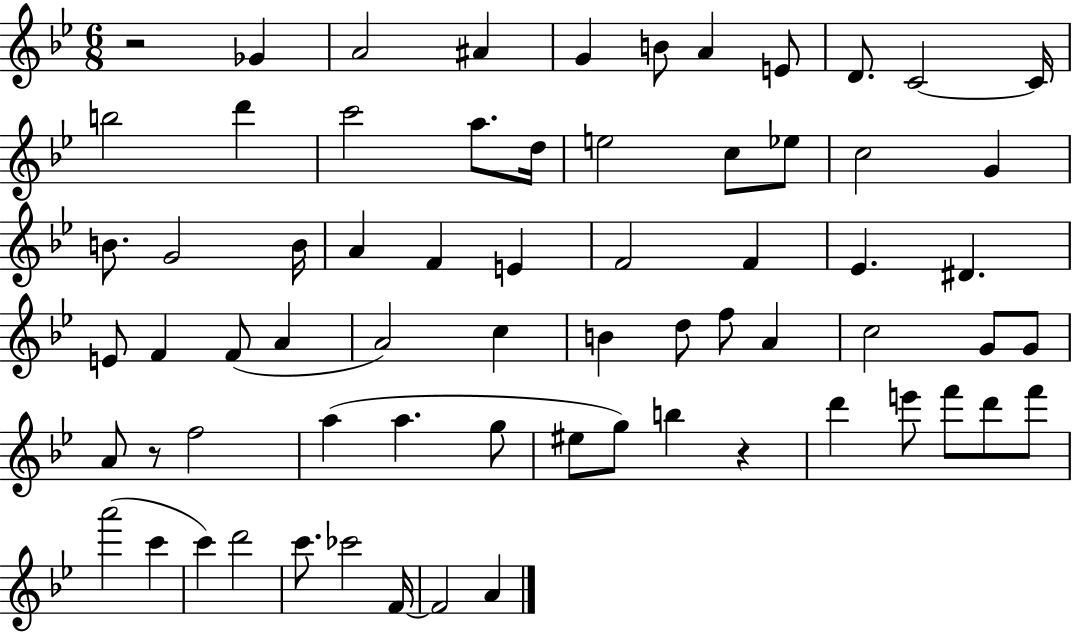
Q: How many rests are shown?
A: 3